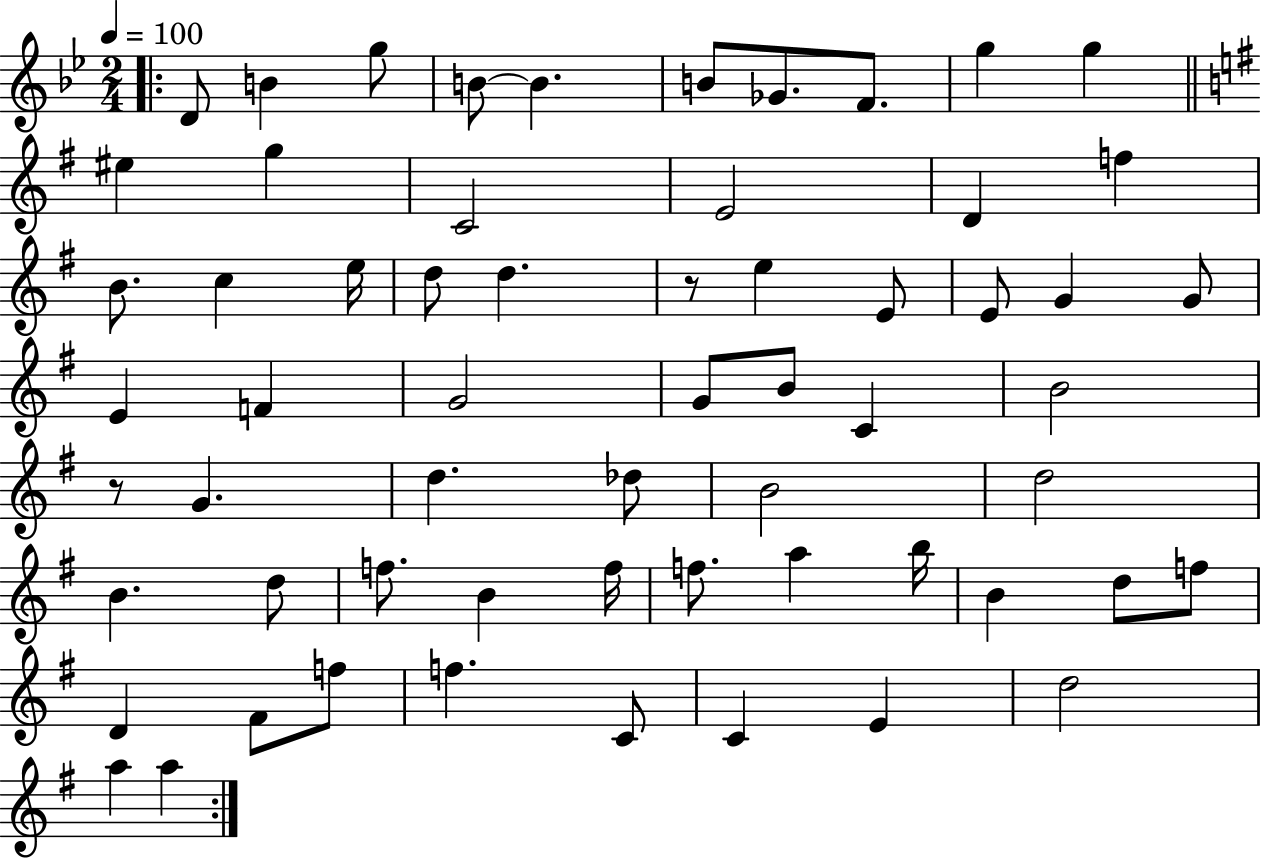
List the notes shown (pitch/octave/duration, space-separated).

D4/e B4/q G5/e B4/e B4/q. B4/e Gb4/e. F4/e. G5/q G5/q E#5/q G5/q C4/h E4/h D4/q F5/q B4/e. C5/q E5/s D5/e D5/q. R/e E5/q E4/e E4/e G4/q G4/e E4/q F4/q G4/h G4/e B4/e C4/q B4/h R/e G4/q. D5/q. Db5/e B4/h D5/h B4/q. D5/e F5/e. B4/q F5/s F5/e. A5/q B5/s B4/q D5/e F5/e D4/q F#4/e F5/e F5/q. C4/e C4/q E4/q D5/h A5/q A5/q